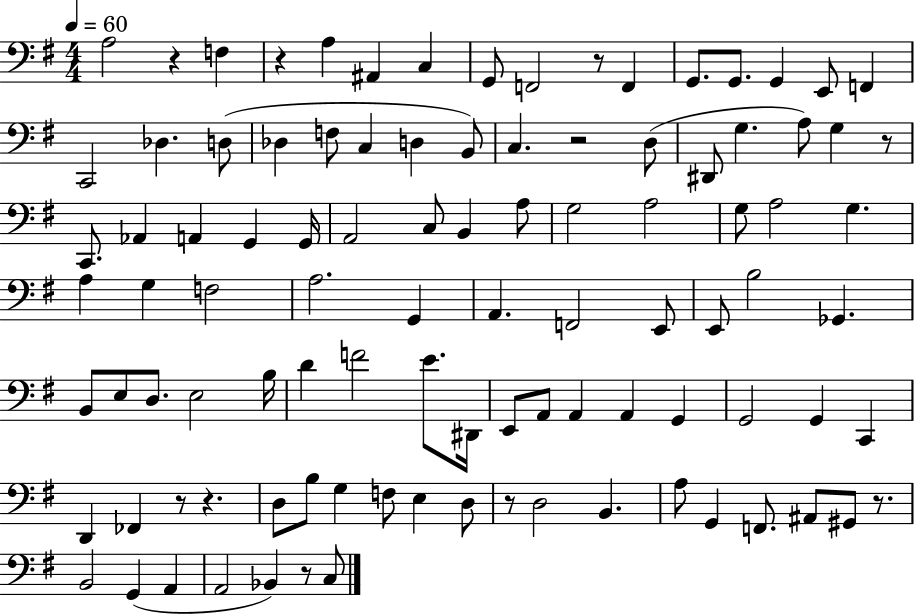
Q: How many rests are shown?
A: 10